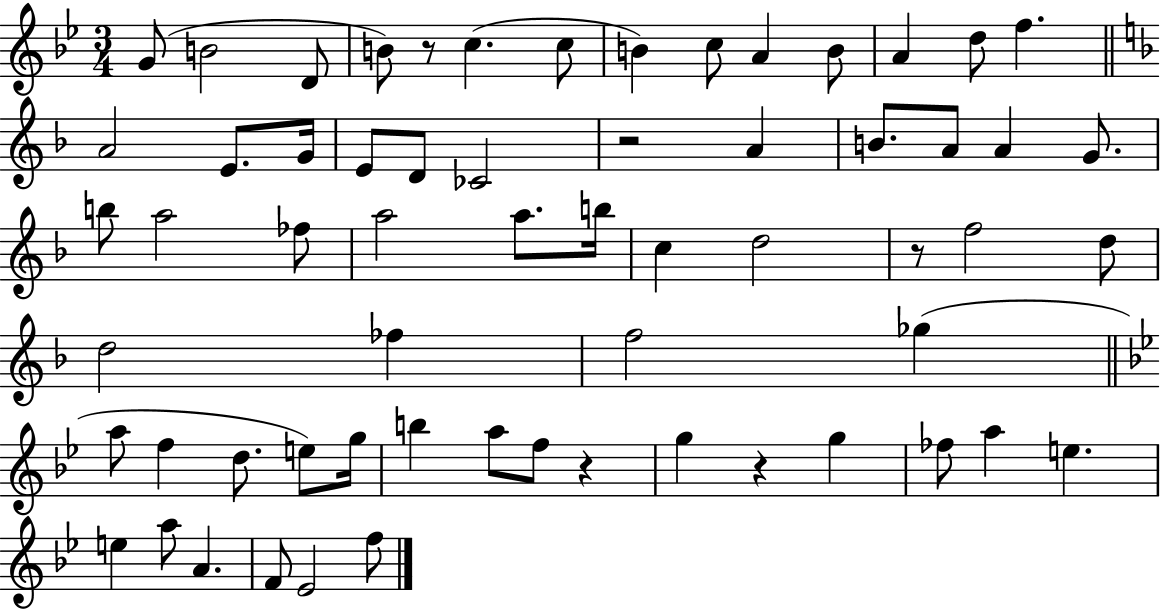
G4/e B4/h D4/e B4/e R/e C5/q. C5/e B4/q C5/e A4/q B4/e A4/q D5/e F5/q. A4/h E4/e. G4/s E4/e D4/e Cb4/h R/h A4/q B4/e. A4/e A4/q G4/e. B5/e A5/h Fb5/e A5/h A5/e. B5/s C5/q D5/h R/e F5/h D5/e D5/h Fb5/q F5/h Gb5/q A5/e F5/q D5/e. E5/e G5/s B5/q A5/e F5/e R/q G5/q R/q G5/q Fb5/e A5/q E5/q. E5/q A5/e A4/q. F4/e Eb4/h F5/e